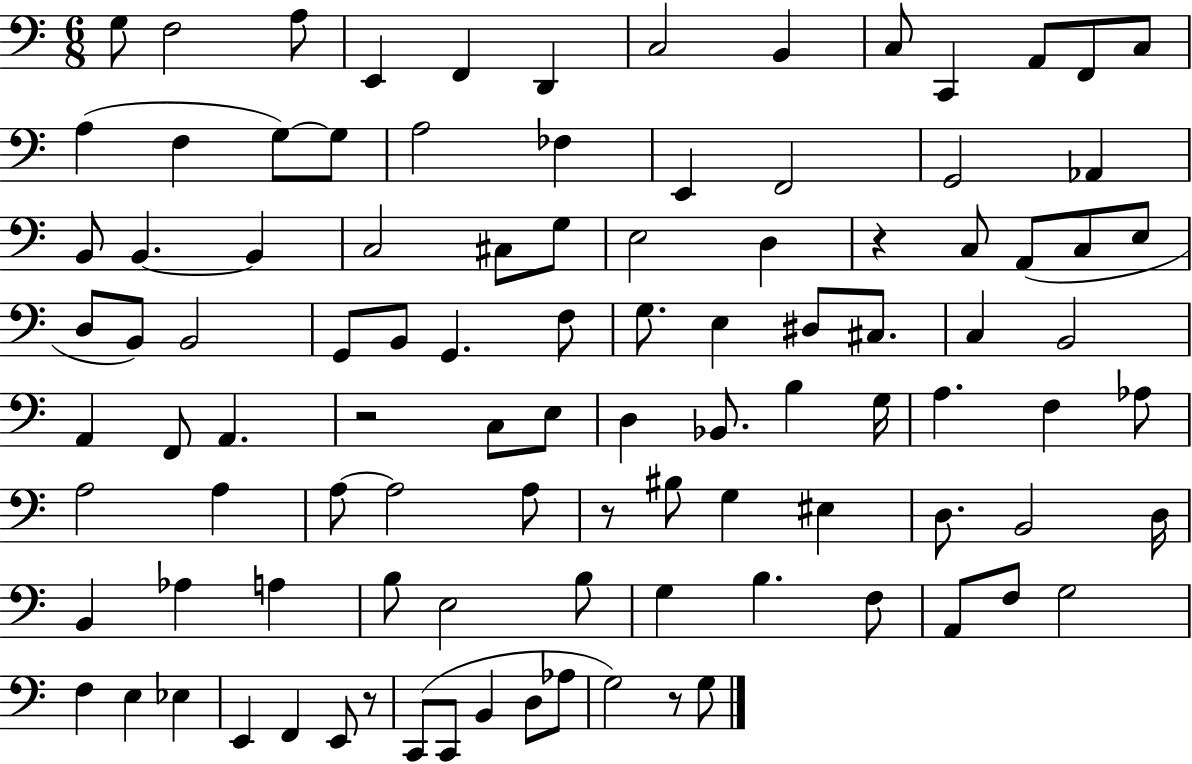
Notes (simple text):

G3/e F3/h A3/e E2/q F2/q D2/q C3/h B2/q C3/e C2/q A2/e F2/e C3/e A3/q F3/q G3/e G3/e A3/h Fb3/q E2/q F2/h G2/h Ab2/q B2/e B2/q. B2/q C3/h C#3/e G3/e E3/h D3/q R/q C3/e A2/e C3/e E3/e D3/e B2/e B2/h G2/e B2/e G2/q. F3/e G3/e. E3/q D#3/e C#3/e. C3/q B2/h A2/q F2/e A2/q. R/h C3/e E3/e D3/q Bb2/e. B3/q G3/s A3/q. F3/q Ab3/e A3/h A3/q A3/e A3/h A3/e R/e B#3/e G3/q E#3/q D3/e. B2/h D3/s B2/q Ab3/q A3/q B3/e E3/h B3/e G3/q B3/q. F3/e A2/e F3/e G3/h F3/q E3/q Eb3/q E2/q F2/q E2/e R/e C2/e C2/e B2/q D3/e Ab3/e G3/h R/e G3/e